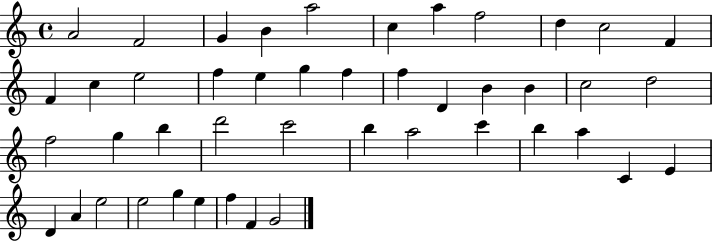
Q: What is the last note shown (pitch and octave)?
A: G4